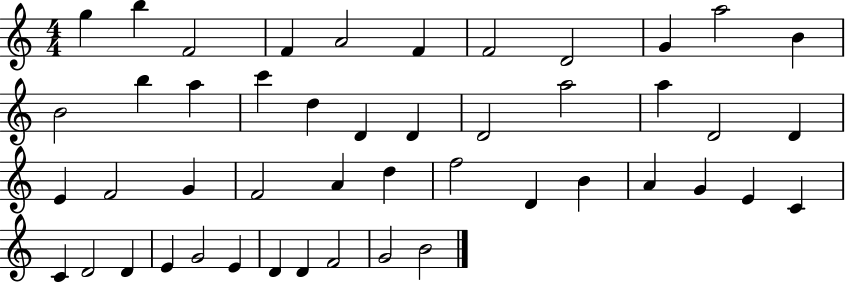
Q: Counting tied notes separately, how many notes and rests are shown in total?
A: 47